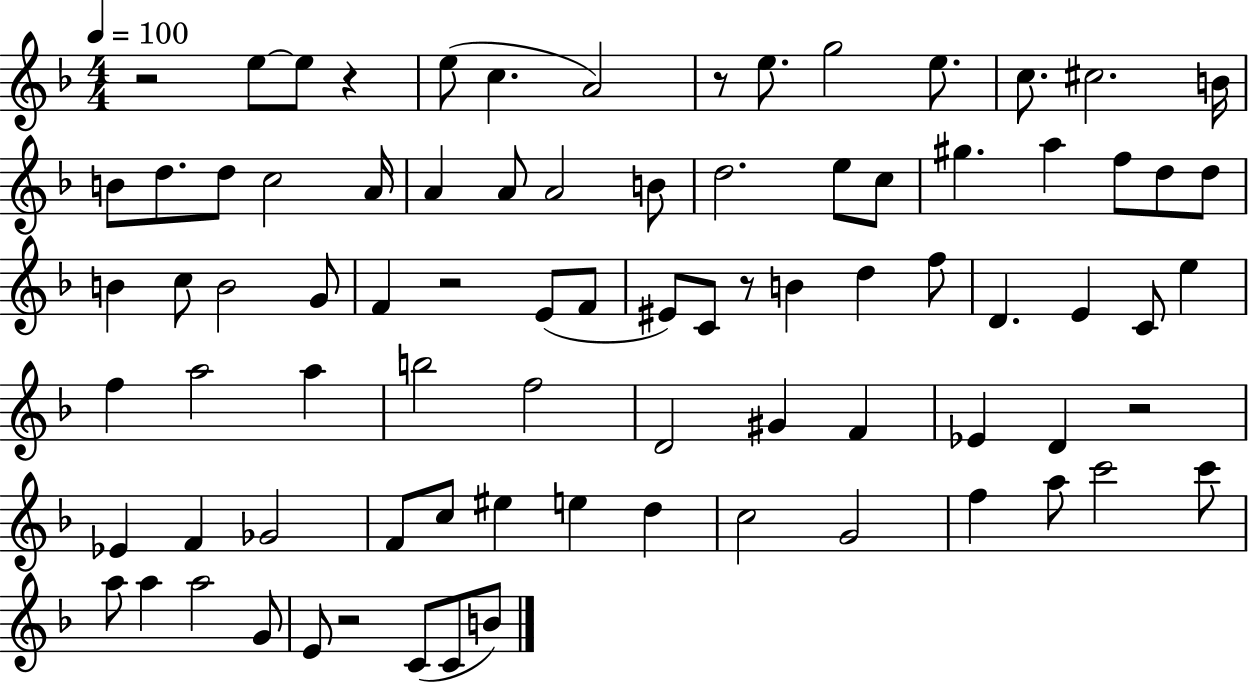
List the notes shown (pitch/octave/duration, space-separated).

R/h E5/e E5/e R/q E5/e C5/q. A4/h R/e E5/e. G5/h E5/e. C5/e. C#5/h. B4/s B4/e D5/e. D5/e C5/h A4/s A4/q A4/e A4/h B4/e D5/h. E5/e C5/e G#5/q. A5/q F5/e D5/e D5/e B4/q C5/e B4/h G4/e F4/q R/h E4/e F4/e E#4/e C4/e R/e B4/q D5/q F5/e D4/q. E4/q C4/e E5/q F5/q A5/h A5/q B5/h F5/h D4/h G#4/q F4/q Eb4/q D4/q R/h Eb4/q F4/q Gb4/h F4/e C5/e E#5/q E5/q D5/q C5/h G4/h F5/q A5/e C6/h C6/e A5/e A5/q A5/h G4/e E4/e R/h C4/e C4/e B4/e